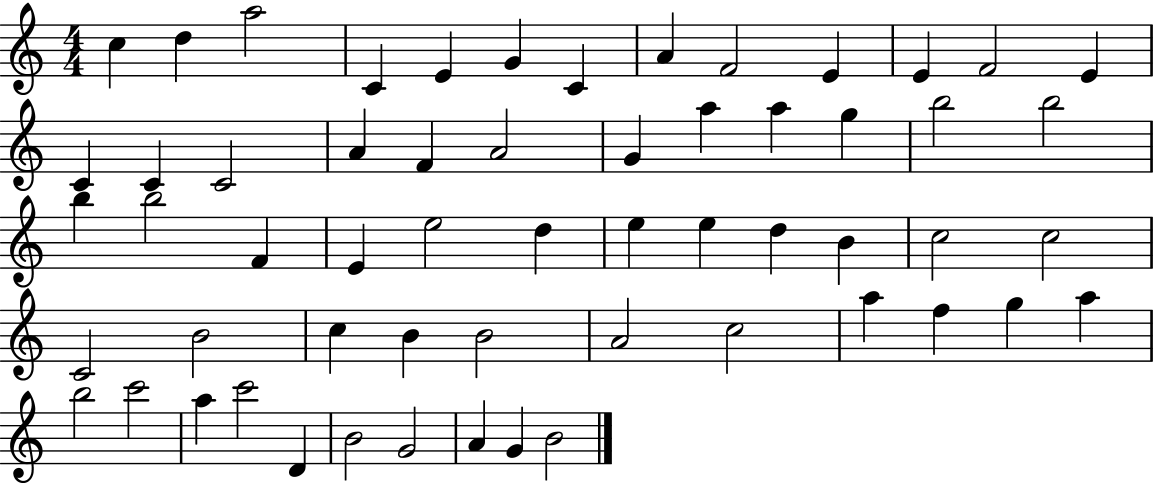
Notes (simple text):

C5/q D5/q A5/h C4/q E4/q G4/q C4/q A4/q F4/h E4/q E4/q F4/h E4/q C4/q C4/q C4/h A4/q F4/q A4/h G4/q A5/q A5/q G5/q B5/h B5/h B5/q B5/h F4/q E4/q E5/h D5/q E5/q E5/q D5/q B4/q C5/h C5/h C4/h B4/h C5/q B4/q B4/h A4/h C5/h A5/q F5/q G5/q A5/q B5/h C6/h A5/q C6/h D4/q B4/h G4/h A4/q G4/q B4/h